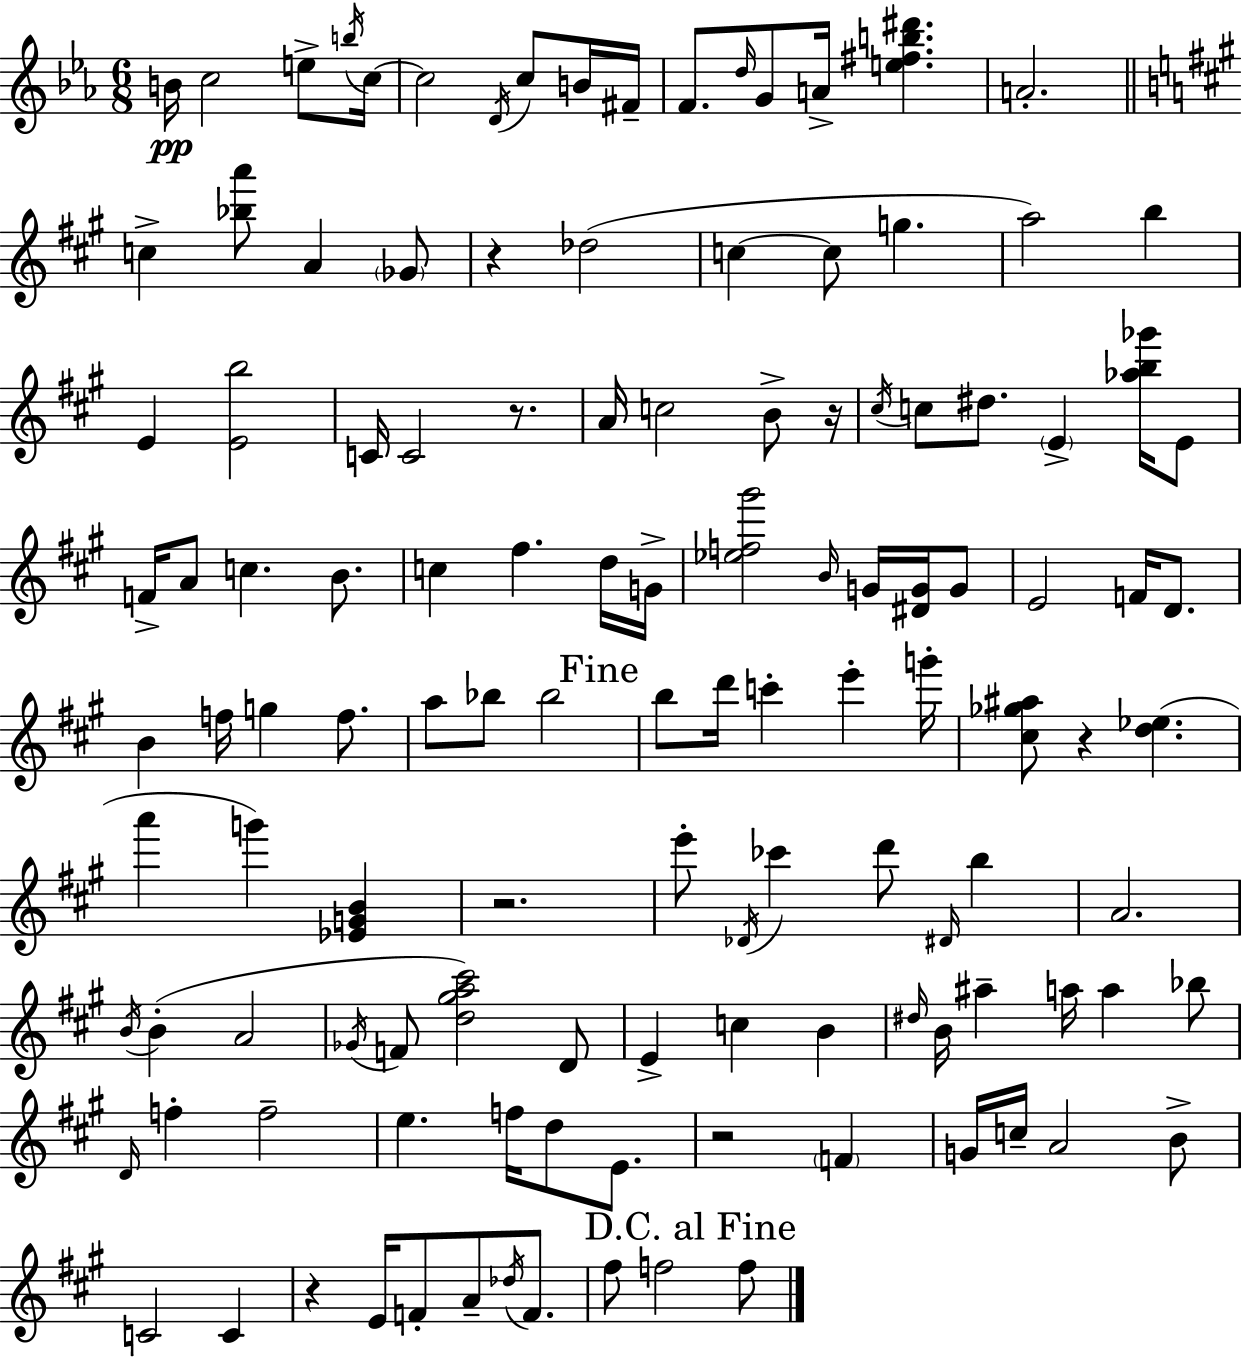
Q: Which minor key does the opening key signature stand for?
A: C minor